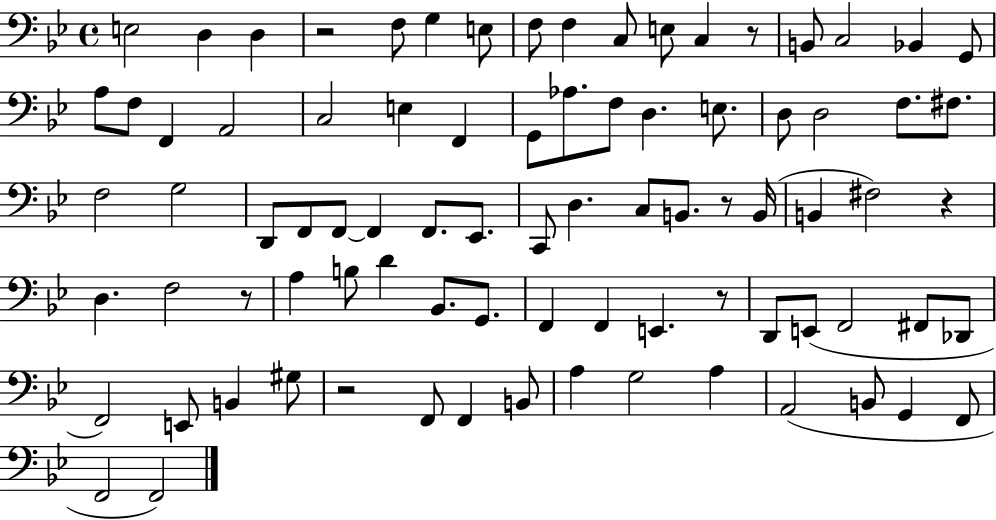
E3/h D3/q D3/q R/h F3/e G3/q E3/e F3/e F3/q C3/e E3/e C3/q R/e B2/e C3/h Bb2/q G2/e A3/e F3/e F2/q A2/h C3/h E3/q F2/q G2/e Ab3/e. F3/e D3/q. E3/e. D3/e D3/h F3/e. F#3/e. F3/h G3/h D2/e F2/e F2/e F2/q F2/e. Eb2/e. C2/e D3/q. C3/e B2/e. R/e B2/s B2/q F#3/h R/q D3/q. F3/h R/e A3/q B3/e D4/q Bb2/e. G2/e. F2/q F2/q E2/q. R/e D2/e E2/e F2/h F#2/e Db2/e F2/h E2/e B2/q G#3/e R/h F2/e F2/q B2/e A3/q G3/h A3/q A2/h B2/e G2/q F2/e F2/h F2/h